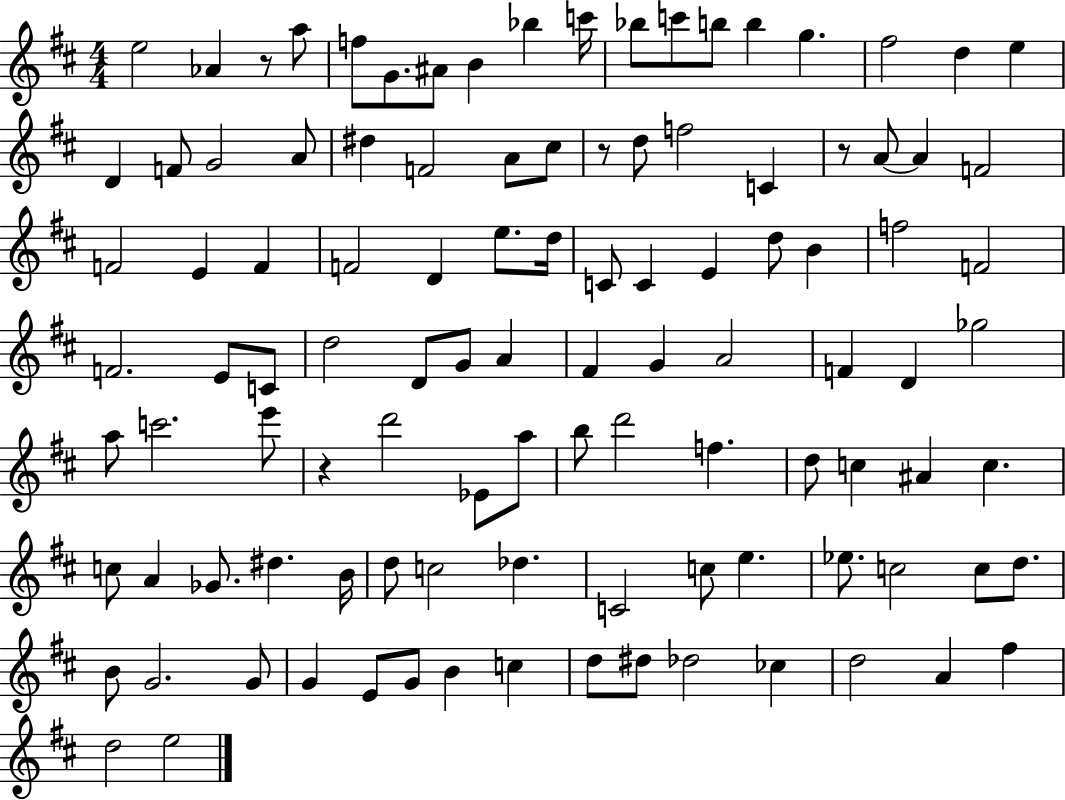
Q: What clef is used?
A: treble